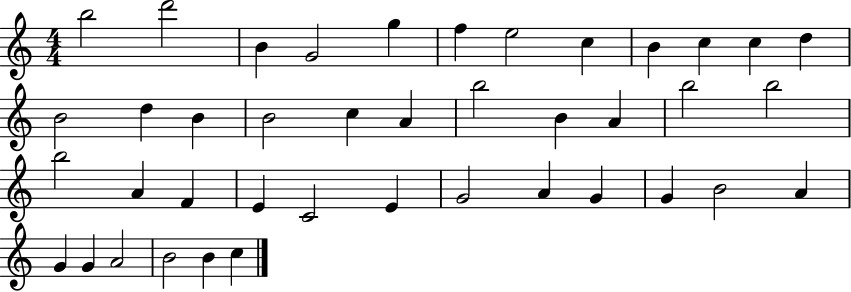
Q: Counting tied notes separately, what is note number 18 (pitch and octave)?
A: A4